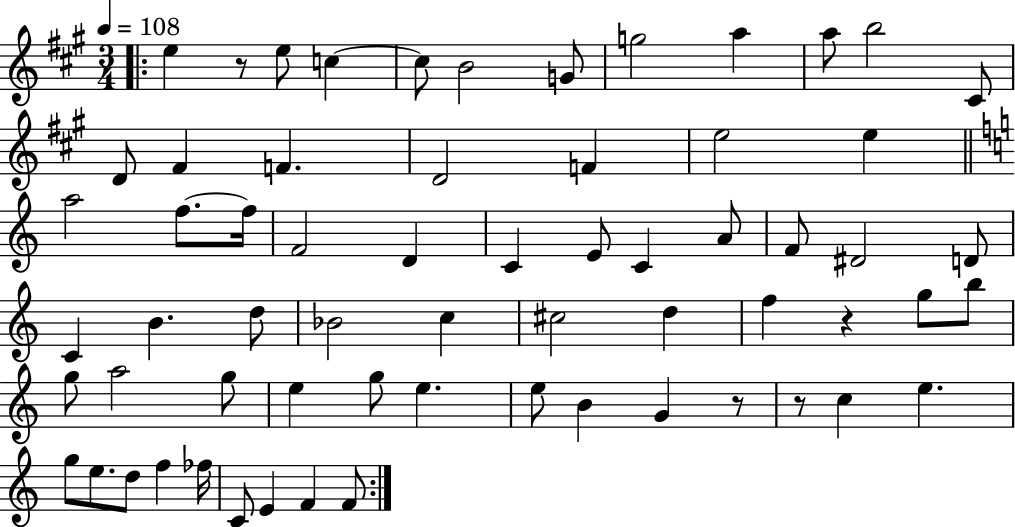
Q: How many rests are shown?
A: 4